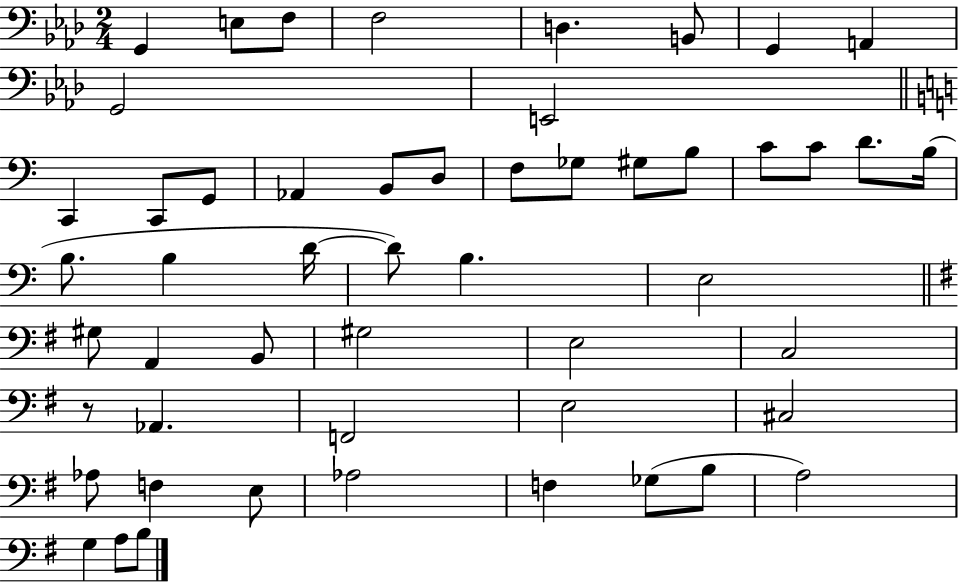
G2/q E3/e F3/e F3/h D3/q. B2/e G2/q A2/q G2/h E2/h C2/q C2/e G2/e Ab2/q B2/e D3/e F3/e Gb3/e G#3/e B3/e C4/e C4/e D4/e. B3/s B3/e. B3/q D4/s D4/e B3/q. E3/h G#3/e A2/q B2/e G#3/h E3/h C3/h R/e Ab2/q. F2/h E3/h C#3/h Ab3/e F3/q E3/e Ab3/h F3/q Gb3/e B3/e A3/h G3/q A3/e B3/e